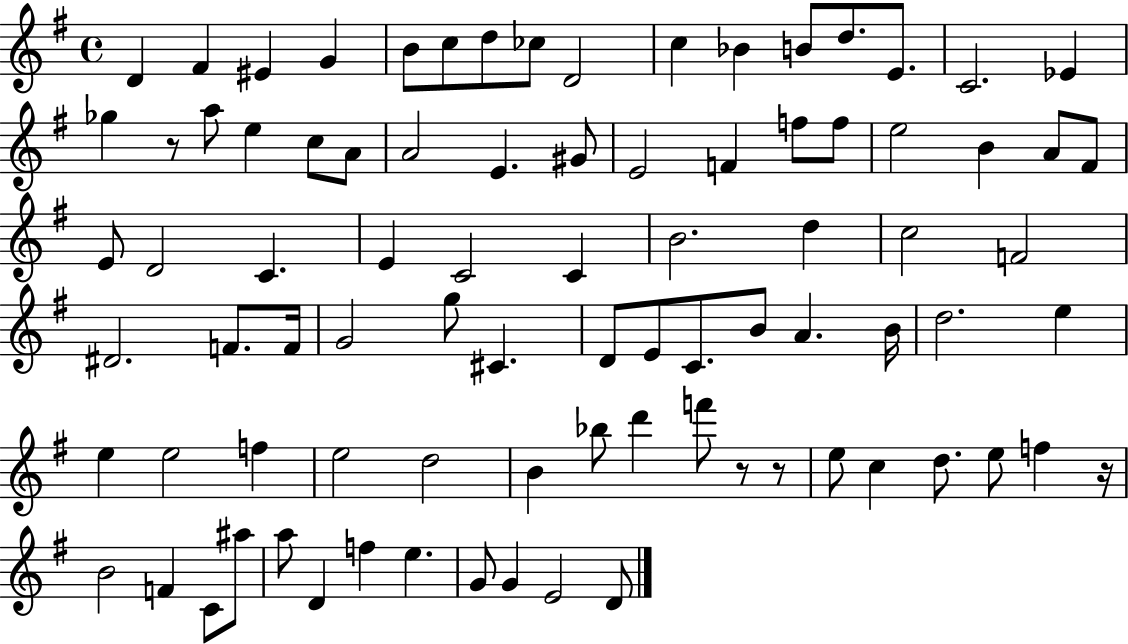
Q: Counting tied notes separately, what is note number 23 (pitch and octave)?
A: E4